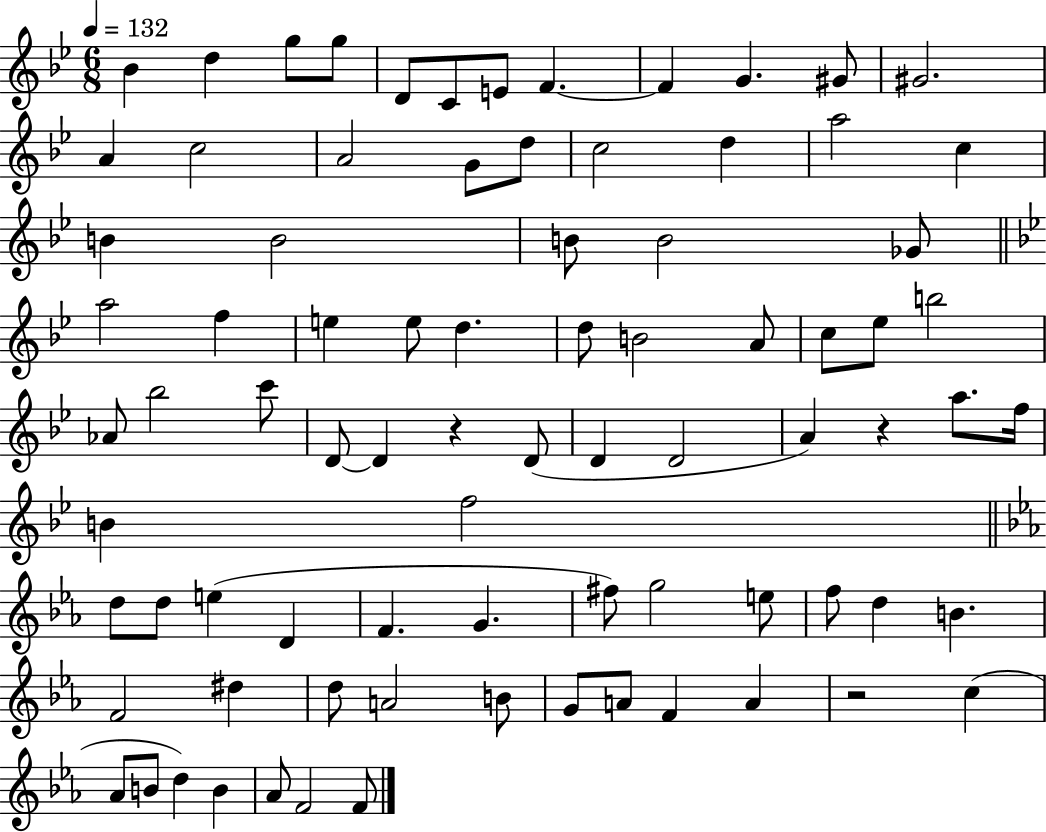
X:1
T:
M:6/8
L:1/8
Q:1/4=132
K:Bb
B2 d2 g g | D C =E F3- | F2 G3 ^G | ^G6 |
A2 c4 | A4 G d | c4 d2 | a4 c2 |
=B2 =B4 | =B =B4 _G ||
K:Bb
a4 f2 | =e2 =e d3 | d =B4 A | c e =b4 |
_A b4 c' | D- D2 z2 (D | D2 D4 | A2) z2 a3/2 f/2 |
=B2 f4 ||
K:Cm
d d (=e2 D2 | F3 G3 | ^f) g4 =e | f d2 =B3 |
F4 ^d2 | d =A4 =B | G =A F2 =A2 | z4 (c2 |
A =B d2) =B2 | A F4 F |]